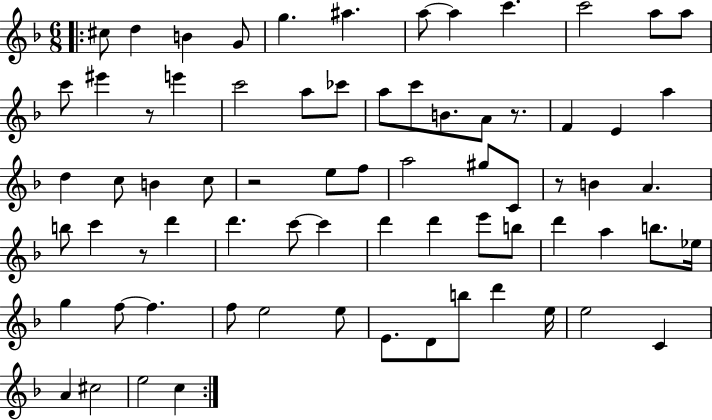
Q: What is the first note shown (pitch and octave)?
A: C#5